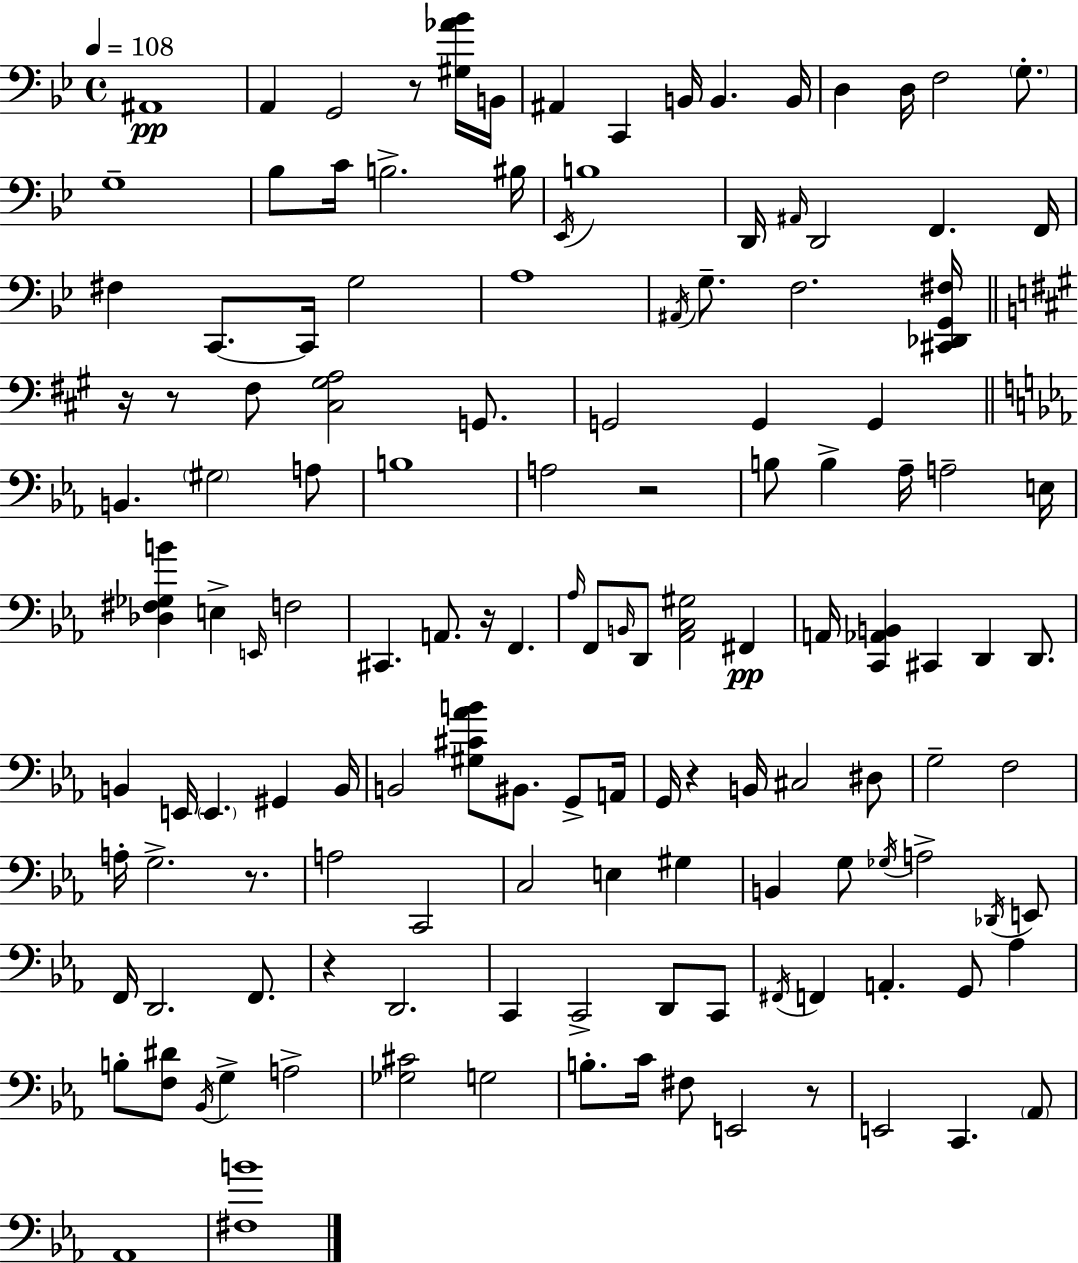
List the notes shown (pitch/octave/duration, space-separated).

A#2/w A2/q G2/h R/e [G#3,Ab4,Bb4]/s B2/s A#2/q C2/q B2/s B2/q. B2/s D3/q D3/s F3/h G3/e. G3/w Bb3/e C4/s B3/h. B#3/s {Eb2/s} B3/w D2/s {A#2/s} D2/h F2/q. F2/s F#3/q C2/e. C2/s G3/h A3/w {A#2/s} G3/e. F3/h. [C#2,Db2,G2,F#3]/s R/s R/e F#3/e [C#3,G#3,A3]/h G2/e. G2/h G2/q G2/q B2/q. G#3/h A3/e B3/w A3/h R/h B3/e B3/q Ab3/s A3/h E3/s [Db3,F#3,Gb3,B4]/q E3/q {E2/s} F3/h C#2/q. A2/e. R/s F2/q. {Ab3/s} F2/e {B2/s} D2/e [Ab2,C3,G#3]/h F#2/q A2/s [C2,Ab2,B2]/q C#2/q D2/q D2/e. B2/q E2/s E2/q. G#2/q B2/s B2/h [G#3,C#4,Ab4,B4]/e B#2/e. G2/e A2/s G2/s R/q B2/s C#3/h D#3/e G3/h F3/h A3/s G3/h. R/e. A3/h C2/h C3/h E3/q G#3/q B2/q G3/e {Gb3/s} A3/h {Db2/s} E2/e F2/s D2/h. F2/e. R/q D2/h. C2/q C2/h D2/e C2/e {F#2/s} F2/q A2/q. G2/e Ab3/q B3/e [F3,D#4]/e {Bb2/s} G3/q A3/h [Gb3,C#4]/h G3/h B3/e. C4/s F#3/e E2/h R/e E2/h C2/q. Ab2/e Ab2/w [F#3,B4]/w